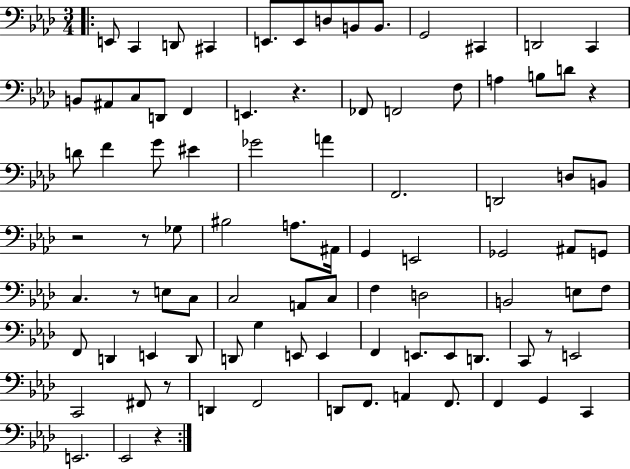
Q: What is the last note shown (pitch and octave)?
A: Eb2